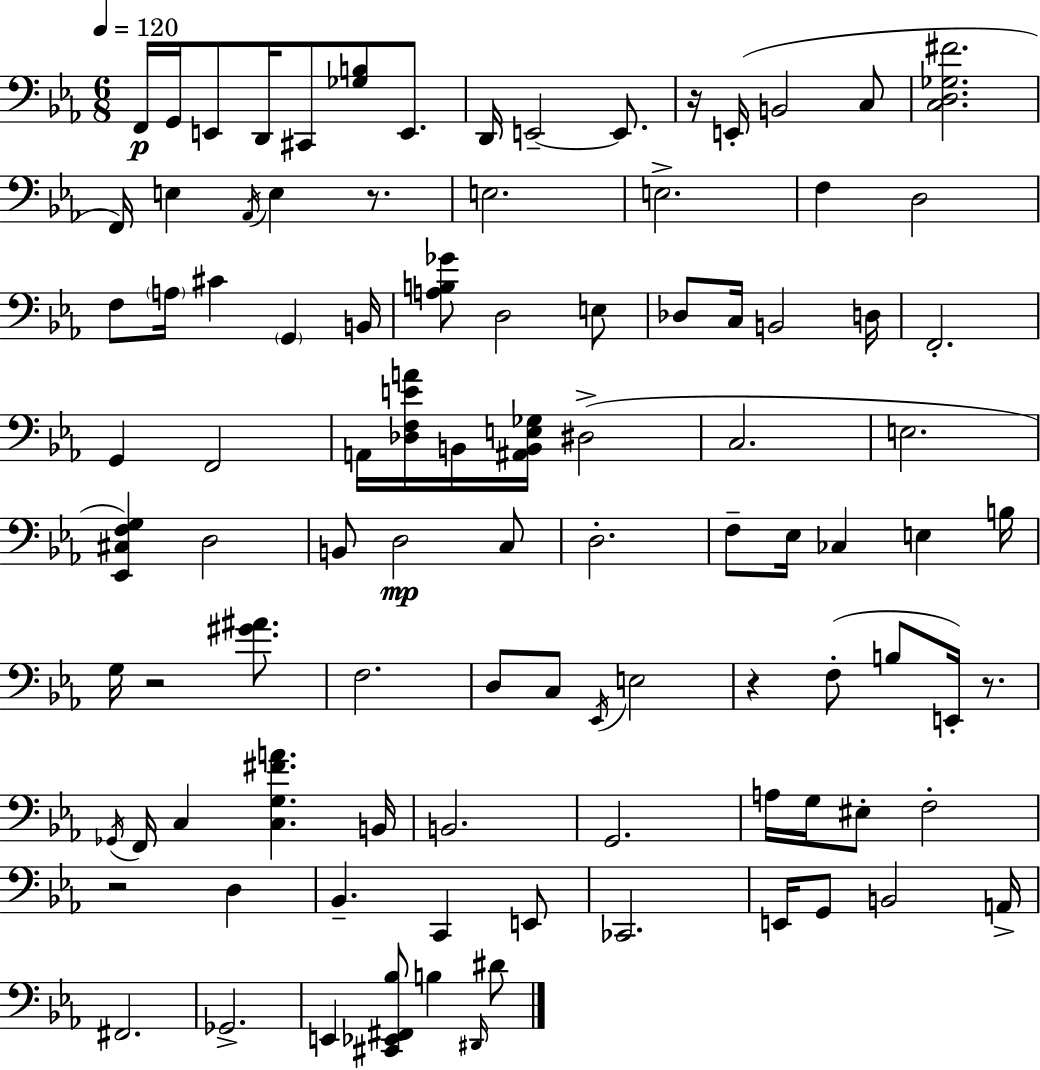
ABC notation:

X:1
T:
M:6/8
L:1/8
Q:1/4=120
K:Cm clef=bass
!p!F,,/2 G,,/2 =E,, D,,/2 ^C,, [_G,=B,] =E,,3/2 | D,,/2 !tenuto!=E,,4- =E,,3/2 | z/2 (.=E,,/2 =B,,4 C, | [C,D,_G,^F]6 |
F,,/2) =E,2 {/A,,/2} =E,2 z3/2 | =E,6 | !accent!=E,6 | F,2 D,4 |
F, =A,/2 ^C2 G,,2 =B,,/2 | [=A,=B,_G] D,4 =E, | _D, C,/2 =B,,4 =D,/2 | .F,,6 |
G,,2 F,,4 | =A,,/2 [_D,F,=E=A]/2 =B,,/2 [^A,,=B,,=E,_G,]/2 (!accent!^D,4 | C,6 | =E,6 |
[E,,^C,F,G,]2) D,4 | =B,, !mp!D,4 C, | .D,6 | !tenuto!F, E,/2 _C,2 =E,2 =B,/2 |
G,/2 z4 [^G^A]3/2 | F,6 | D, C, {/E,,/2} =E,4 | z2 (.F, =B, .=E,,/2) z3/2 |
{/_G,,/2} F,,/2 C,2 [C,=G,^F=A]3 =B,,/2 | =B,,6 | G,,6 | =A,/2 G,/2 .^E, .F,4 |
z4 D,2 | !tenuto!B,,3 C,,2 =E,, | _C,,6 | =E,,/2 G,, =B,,4 !accent!=A,,/2 |
^F,,6 | !accent!_G,,6 | =E,,2 [^C,,_E,,^F,,B,] =B,2 {^D,,/2} ^D |]